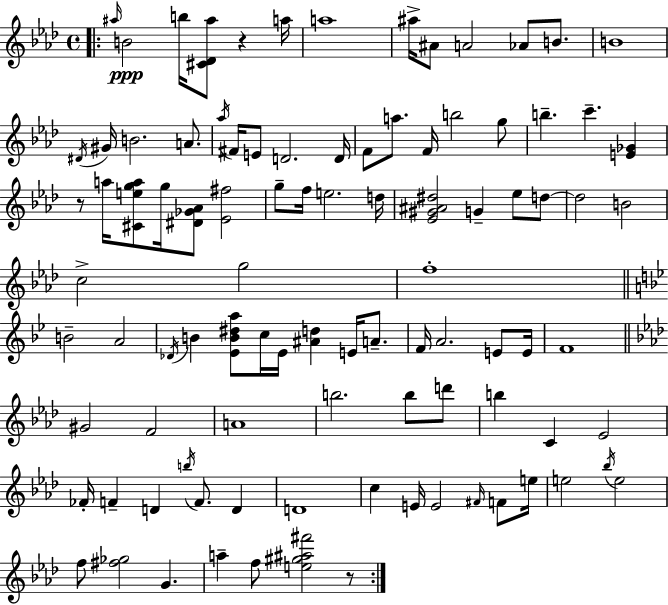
X:1
T:
M:C
L:1/8
K:Fm
|: {^a/2} !ppp!=B4 =b/2 [^CD^a] z2 =a/2 | =a8 | !accent!^a/2 ^A =A4 _A =B3/2 | =B8 |
{/^D/2} ^G/2 =B6 =A3/2 | {/a/2} ^F/2 =E =D6 =D/2 | F =a3/2 F/2 =b4 g | !tenuto!=b3 !tenuto!c'3 [=E_G]2 |
z =a/2 [^C=eg=a] g/2 [^D_G_A] [_E^f]4 | !tenuto!g f/2 =e6 =d/2 | [E^G^A^d]4 !tenuto!=G2 e =d- | =d4 =B4 |
!accent!c4 g4 | .f8 ||
K:Bb
!tenuto!=B4 A4 | {/_D/2} =B2 [E=B^da] c/2 E/2 [^A=d]2 =E/2 !tenuto!=A3/2 | F/2 A6 =E =E/2 | F8 ||
K:Ab
^G4 F4 | =A8 | =b6 =b =d' | =b2 C2 E4 |
._F/2 !tenuto!=F2 =D2 {/=b/2} =F3/2 =D2 | =D8 | c2 =E/2 =E4 {^F/2} =F =e/2 | =e4 {/b/2} =e4 |
f [^f_g]4 =G3 | !tenuto!=a2 f [=e^g^a^f']4 z :|